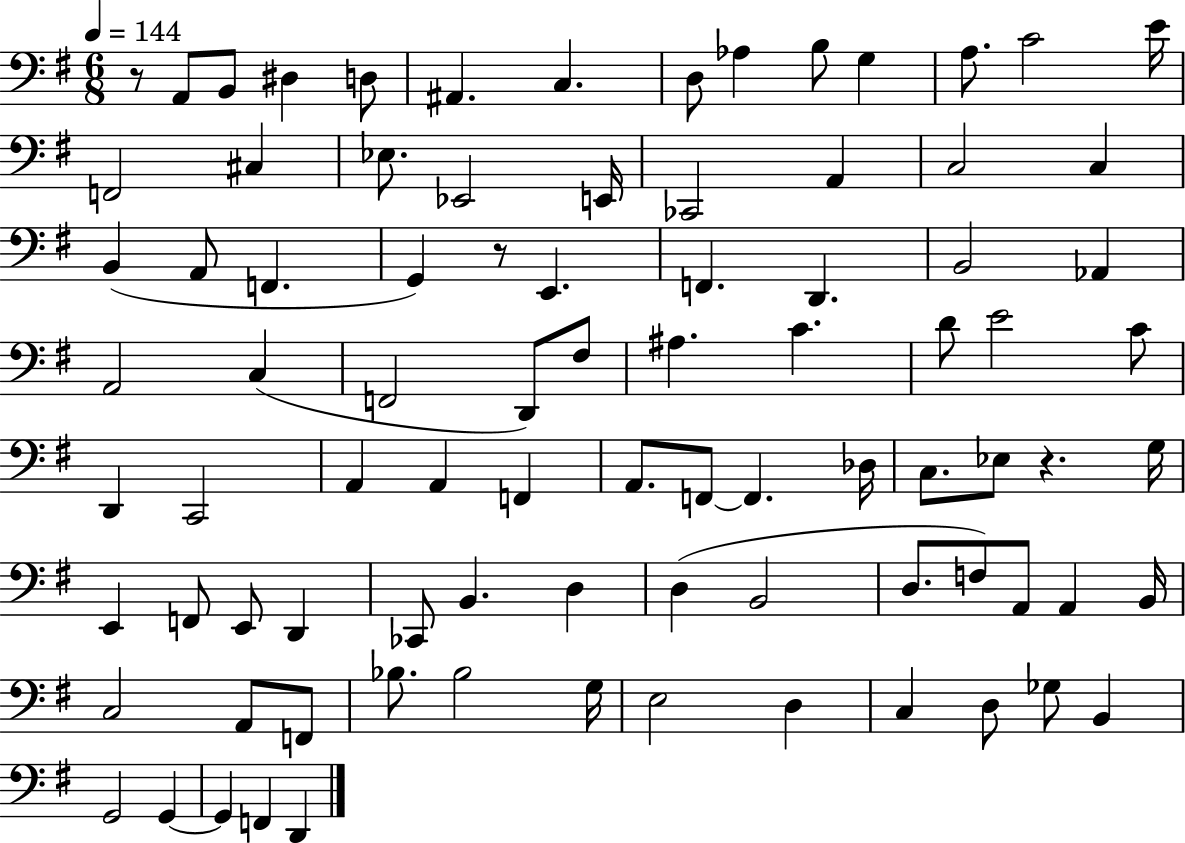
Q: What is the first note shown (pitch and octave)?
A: A2